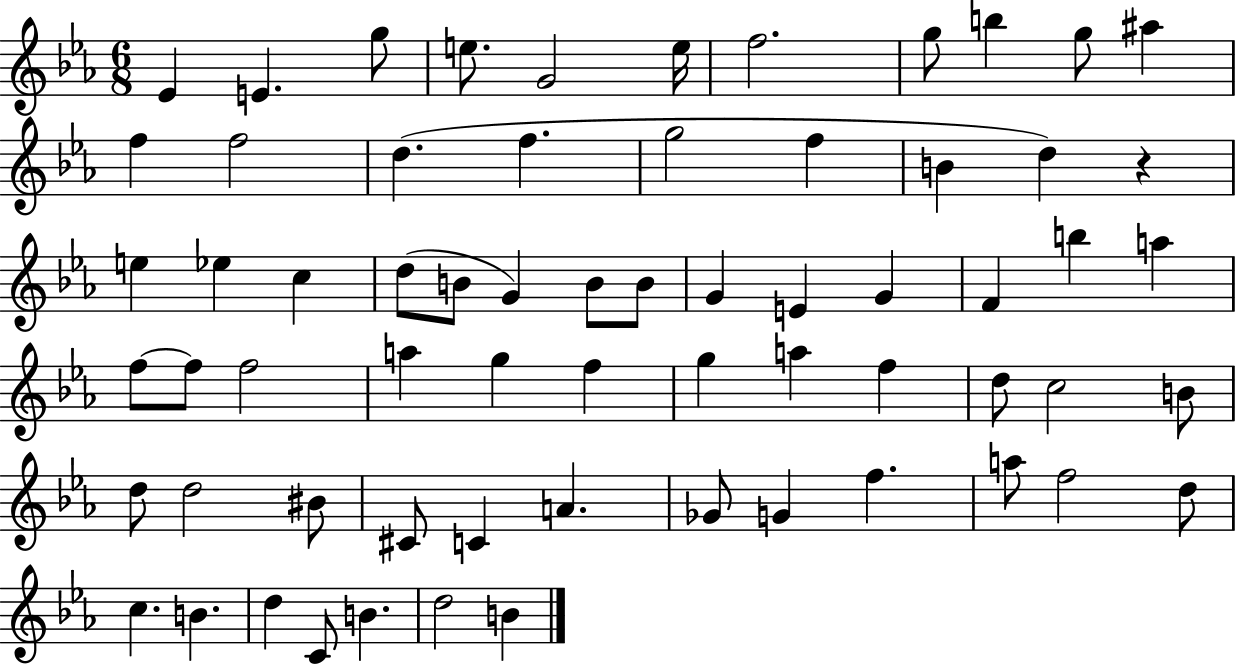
{
  \clef treble
  \numericTimeSignature
  \time 6/8
  \key ees \major
  ees'4 e'4. g''8 | e''8. g'2 e''16 | f''2. | g''8 b''4 g''8 ais''4 | \break f''4 f''2 | d''4.( f''4. | g''2 f''4 | b'4 d''4) r4 | \break e''4 ees''4 c''4 | d''8( b'8 g'4) b'8 b'8 | g'4 e'4 g'4 | f'4 b''4 a''4 | \break f''8~ f''8 f''2 | a''4 g''4 f''4 | g''4 a''4 f''4 | d''8 c''2 b'8 | \break d''8 d''2 bis'8 | cis'8 c'4 a'4. | ges'8 g'4 f''4. | a''8 f''2 d''8 | \break c''4. b'4. | d''4 c'8 b'4. | d''2 b'4 | \bar "|."
}